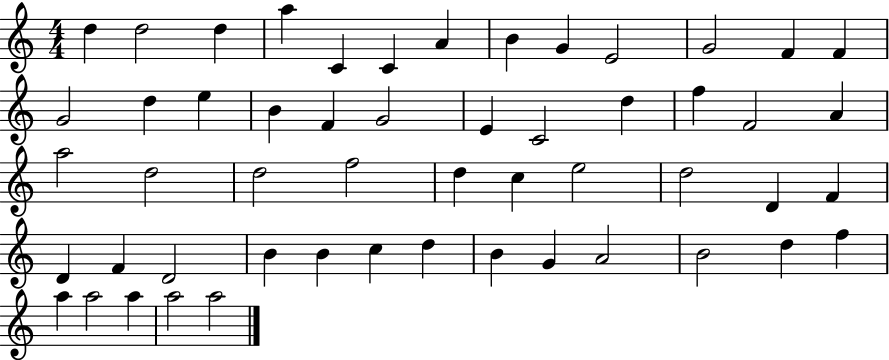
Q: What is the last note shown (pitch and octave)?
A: A5